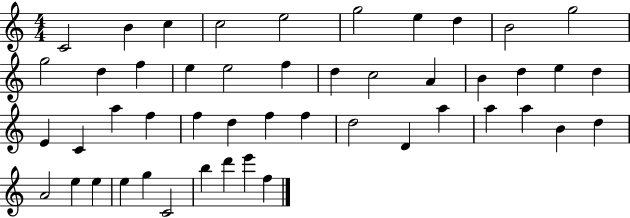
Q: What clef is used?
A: treble